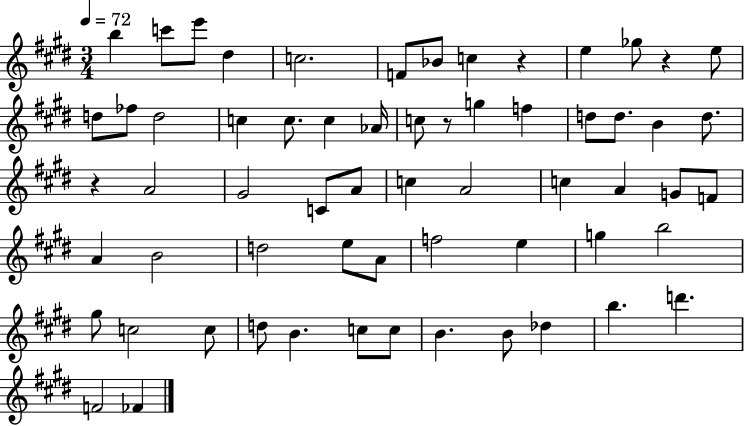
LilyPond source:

{
  \clef treble
  \numericTimeSignature
  \time 3/4
  \key e \major
  \tempo 4 = 72
  b''4 c'''8 e'''8 dis''4 | c''2. | f'8 bes'8 c''4 r4 | e''4 ges''8 r4 e''8 | \break d''8 fes''8 d''2 | c''4 c''8. c''4 aes'16 | c''8 r8 g''4 f''4 | d''8 d''8. b'4 d''8. | \break r4 a'2 | gis'2 c'8 a'8 | c''4 a'2 | c''4 a'4 g'8 f'8 | \break a'4 b'2 | d''2 e''8 a'8 | f''2 e''4 | g''4 b''2 | \break gis''8 c''2 c''8 | d''8 b'4. c''8 c''8 | b'4. b'8 des''4 | b''4. d'''4. | \break f'2 fes'4 | \bar "|."
}